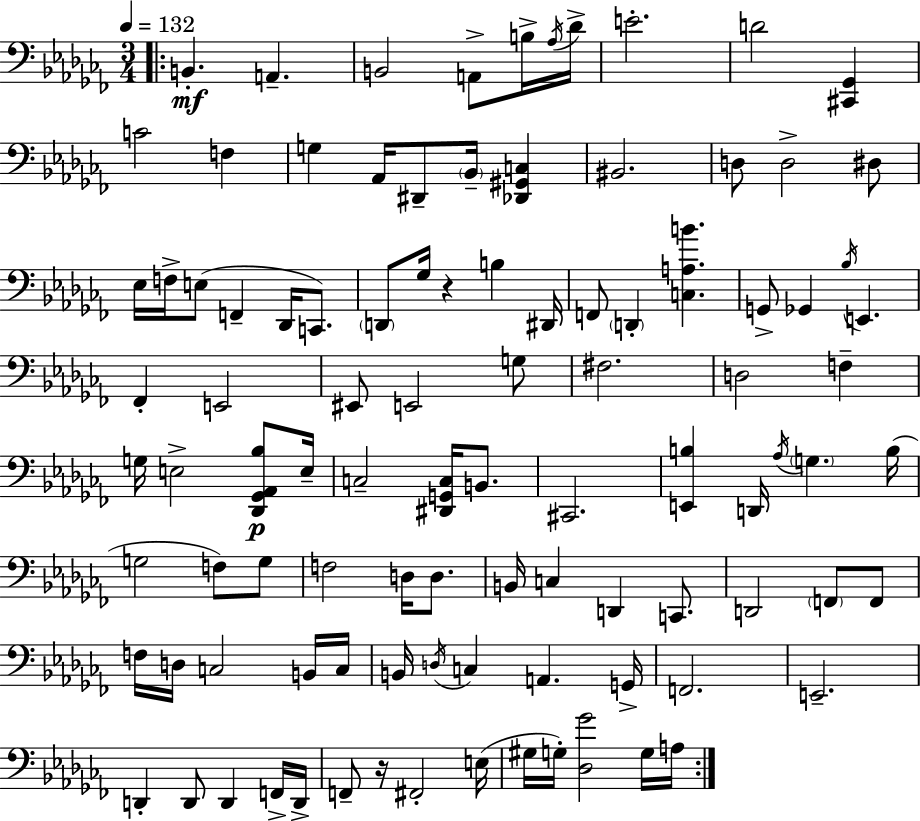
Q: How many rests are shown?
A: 2